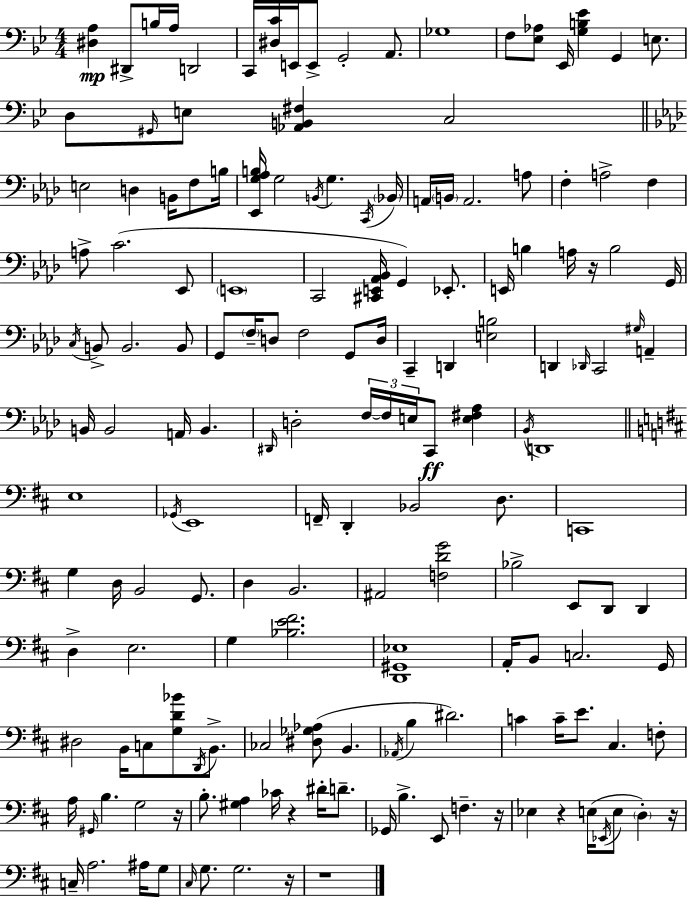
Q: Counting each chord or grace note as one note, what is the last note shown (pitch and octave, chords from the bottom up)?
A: G3